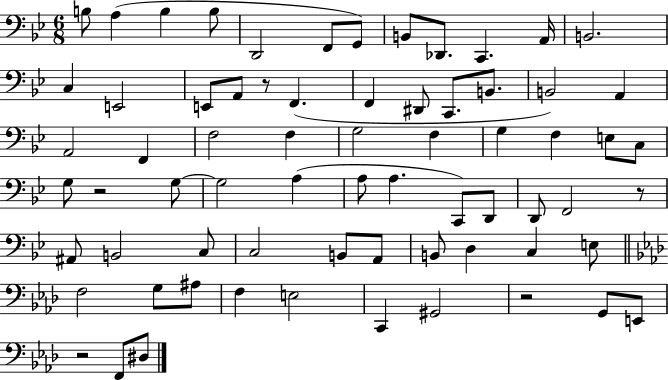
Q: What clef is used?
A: bass